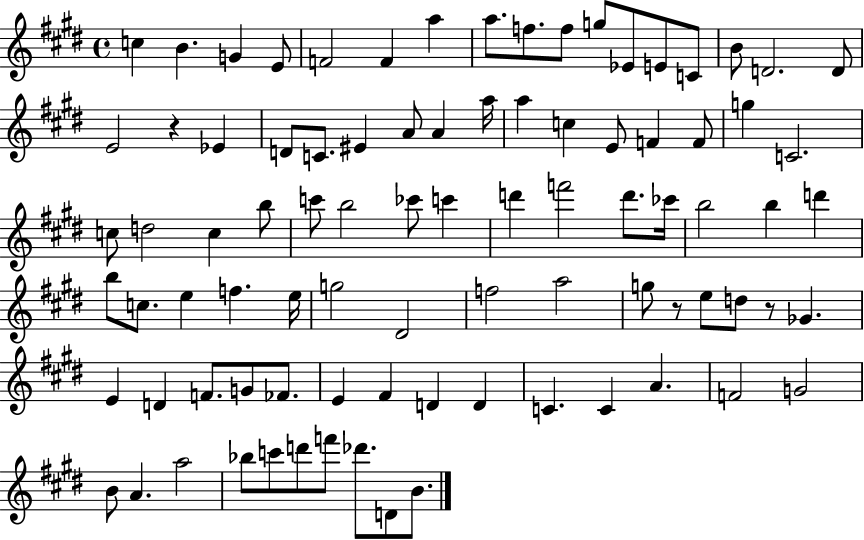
X:1
T:
M:C
L:1/8
K:E
=c2 B3 =G2 E | =F4 =F2 a2 | a3/2 =f3/2 =f =g _E =E =C | B =D6 =D |
E4 z2 _E2 | =D =C3/2 ^E2 A A2 a/2 | a2 =c2 E =F2 =F | =g2 =C6 |
=c =d4 =c2 b | =c' b4 _c' =c'2 | =d'2 =f'4 =d'3/2 _c'/2 | b4 b2 =d'2 |
b =c3/2 e2 =f3 e/2 | =g4 D4 | =f4 a4 | =g z e =d z _G3 |
E2 =D2 =F3/2 =G _F3/2 | E2 F2 =D2 =D2 | =C3 =C2 A3 | =F4 =G4 |
B A3 a4 | _b =c' =d' =f' _d'3/2 =D =B3/2 |]